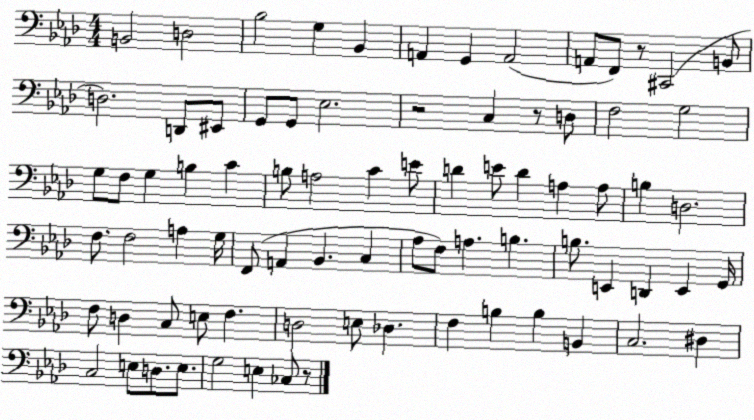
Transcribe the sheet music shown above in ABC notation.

X:1
T:
M:4/4
L:1/8
K:Ab clef=bass
=B,,4 =D,4 | B,4 G,2 B,,2 | =A,,2 G,,2 (=A,,4 | =A,, F,,) z (^C,,4 =B,, |
=D,6) =D,, ^E,, | G,, G,, E,6 | z4 C,2 z =D, | F,4 G,4 |
G, F, G,2 =B,2 C2 | =B, =A,4 C2 =E | =D2 =E =D2 =A,2 =A, | =B,2 =D,6 |
F,3/2 F,4 =A,2 G,/2 | (F,, =A,,2 B,,3 C,2 | A, F,) =A,3 =B,3 | =B,3/2 =E,,2 =D,,2 =E,,2 G,,/2 |
F, =D,2 C, =E, F,3 | =D,4 =E, _D,3 | F,2 =B,2 =B,2 =B,,2 | C,6 ^D,2 |
C,4 =E, =D,3/2 =E,3/2 | G,4 =E,2 _C, z |]